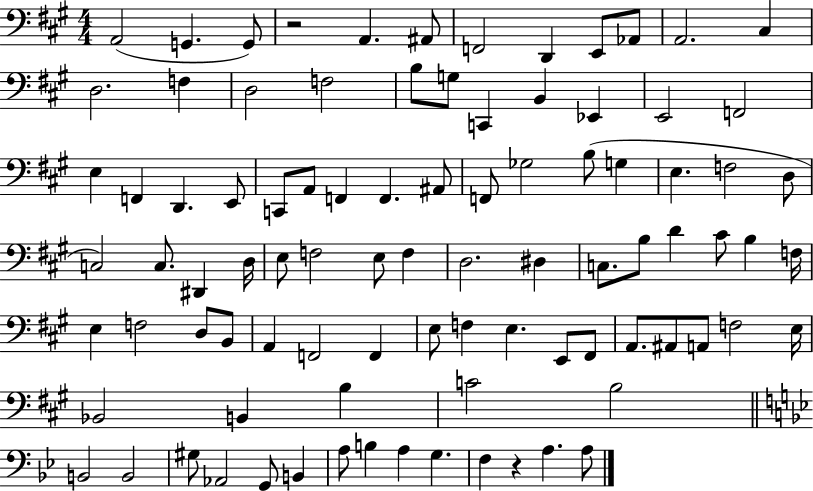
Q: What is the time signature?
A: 4/4